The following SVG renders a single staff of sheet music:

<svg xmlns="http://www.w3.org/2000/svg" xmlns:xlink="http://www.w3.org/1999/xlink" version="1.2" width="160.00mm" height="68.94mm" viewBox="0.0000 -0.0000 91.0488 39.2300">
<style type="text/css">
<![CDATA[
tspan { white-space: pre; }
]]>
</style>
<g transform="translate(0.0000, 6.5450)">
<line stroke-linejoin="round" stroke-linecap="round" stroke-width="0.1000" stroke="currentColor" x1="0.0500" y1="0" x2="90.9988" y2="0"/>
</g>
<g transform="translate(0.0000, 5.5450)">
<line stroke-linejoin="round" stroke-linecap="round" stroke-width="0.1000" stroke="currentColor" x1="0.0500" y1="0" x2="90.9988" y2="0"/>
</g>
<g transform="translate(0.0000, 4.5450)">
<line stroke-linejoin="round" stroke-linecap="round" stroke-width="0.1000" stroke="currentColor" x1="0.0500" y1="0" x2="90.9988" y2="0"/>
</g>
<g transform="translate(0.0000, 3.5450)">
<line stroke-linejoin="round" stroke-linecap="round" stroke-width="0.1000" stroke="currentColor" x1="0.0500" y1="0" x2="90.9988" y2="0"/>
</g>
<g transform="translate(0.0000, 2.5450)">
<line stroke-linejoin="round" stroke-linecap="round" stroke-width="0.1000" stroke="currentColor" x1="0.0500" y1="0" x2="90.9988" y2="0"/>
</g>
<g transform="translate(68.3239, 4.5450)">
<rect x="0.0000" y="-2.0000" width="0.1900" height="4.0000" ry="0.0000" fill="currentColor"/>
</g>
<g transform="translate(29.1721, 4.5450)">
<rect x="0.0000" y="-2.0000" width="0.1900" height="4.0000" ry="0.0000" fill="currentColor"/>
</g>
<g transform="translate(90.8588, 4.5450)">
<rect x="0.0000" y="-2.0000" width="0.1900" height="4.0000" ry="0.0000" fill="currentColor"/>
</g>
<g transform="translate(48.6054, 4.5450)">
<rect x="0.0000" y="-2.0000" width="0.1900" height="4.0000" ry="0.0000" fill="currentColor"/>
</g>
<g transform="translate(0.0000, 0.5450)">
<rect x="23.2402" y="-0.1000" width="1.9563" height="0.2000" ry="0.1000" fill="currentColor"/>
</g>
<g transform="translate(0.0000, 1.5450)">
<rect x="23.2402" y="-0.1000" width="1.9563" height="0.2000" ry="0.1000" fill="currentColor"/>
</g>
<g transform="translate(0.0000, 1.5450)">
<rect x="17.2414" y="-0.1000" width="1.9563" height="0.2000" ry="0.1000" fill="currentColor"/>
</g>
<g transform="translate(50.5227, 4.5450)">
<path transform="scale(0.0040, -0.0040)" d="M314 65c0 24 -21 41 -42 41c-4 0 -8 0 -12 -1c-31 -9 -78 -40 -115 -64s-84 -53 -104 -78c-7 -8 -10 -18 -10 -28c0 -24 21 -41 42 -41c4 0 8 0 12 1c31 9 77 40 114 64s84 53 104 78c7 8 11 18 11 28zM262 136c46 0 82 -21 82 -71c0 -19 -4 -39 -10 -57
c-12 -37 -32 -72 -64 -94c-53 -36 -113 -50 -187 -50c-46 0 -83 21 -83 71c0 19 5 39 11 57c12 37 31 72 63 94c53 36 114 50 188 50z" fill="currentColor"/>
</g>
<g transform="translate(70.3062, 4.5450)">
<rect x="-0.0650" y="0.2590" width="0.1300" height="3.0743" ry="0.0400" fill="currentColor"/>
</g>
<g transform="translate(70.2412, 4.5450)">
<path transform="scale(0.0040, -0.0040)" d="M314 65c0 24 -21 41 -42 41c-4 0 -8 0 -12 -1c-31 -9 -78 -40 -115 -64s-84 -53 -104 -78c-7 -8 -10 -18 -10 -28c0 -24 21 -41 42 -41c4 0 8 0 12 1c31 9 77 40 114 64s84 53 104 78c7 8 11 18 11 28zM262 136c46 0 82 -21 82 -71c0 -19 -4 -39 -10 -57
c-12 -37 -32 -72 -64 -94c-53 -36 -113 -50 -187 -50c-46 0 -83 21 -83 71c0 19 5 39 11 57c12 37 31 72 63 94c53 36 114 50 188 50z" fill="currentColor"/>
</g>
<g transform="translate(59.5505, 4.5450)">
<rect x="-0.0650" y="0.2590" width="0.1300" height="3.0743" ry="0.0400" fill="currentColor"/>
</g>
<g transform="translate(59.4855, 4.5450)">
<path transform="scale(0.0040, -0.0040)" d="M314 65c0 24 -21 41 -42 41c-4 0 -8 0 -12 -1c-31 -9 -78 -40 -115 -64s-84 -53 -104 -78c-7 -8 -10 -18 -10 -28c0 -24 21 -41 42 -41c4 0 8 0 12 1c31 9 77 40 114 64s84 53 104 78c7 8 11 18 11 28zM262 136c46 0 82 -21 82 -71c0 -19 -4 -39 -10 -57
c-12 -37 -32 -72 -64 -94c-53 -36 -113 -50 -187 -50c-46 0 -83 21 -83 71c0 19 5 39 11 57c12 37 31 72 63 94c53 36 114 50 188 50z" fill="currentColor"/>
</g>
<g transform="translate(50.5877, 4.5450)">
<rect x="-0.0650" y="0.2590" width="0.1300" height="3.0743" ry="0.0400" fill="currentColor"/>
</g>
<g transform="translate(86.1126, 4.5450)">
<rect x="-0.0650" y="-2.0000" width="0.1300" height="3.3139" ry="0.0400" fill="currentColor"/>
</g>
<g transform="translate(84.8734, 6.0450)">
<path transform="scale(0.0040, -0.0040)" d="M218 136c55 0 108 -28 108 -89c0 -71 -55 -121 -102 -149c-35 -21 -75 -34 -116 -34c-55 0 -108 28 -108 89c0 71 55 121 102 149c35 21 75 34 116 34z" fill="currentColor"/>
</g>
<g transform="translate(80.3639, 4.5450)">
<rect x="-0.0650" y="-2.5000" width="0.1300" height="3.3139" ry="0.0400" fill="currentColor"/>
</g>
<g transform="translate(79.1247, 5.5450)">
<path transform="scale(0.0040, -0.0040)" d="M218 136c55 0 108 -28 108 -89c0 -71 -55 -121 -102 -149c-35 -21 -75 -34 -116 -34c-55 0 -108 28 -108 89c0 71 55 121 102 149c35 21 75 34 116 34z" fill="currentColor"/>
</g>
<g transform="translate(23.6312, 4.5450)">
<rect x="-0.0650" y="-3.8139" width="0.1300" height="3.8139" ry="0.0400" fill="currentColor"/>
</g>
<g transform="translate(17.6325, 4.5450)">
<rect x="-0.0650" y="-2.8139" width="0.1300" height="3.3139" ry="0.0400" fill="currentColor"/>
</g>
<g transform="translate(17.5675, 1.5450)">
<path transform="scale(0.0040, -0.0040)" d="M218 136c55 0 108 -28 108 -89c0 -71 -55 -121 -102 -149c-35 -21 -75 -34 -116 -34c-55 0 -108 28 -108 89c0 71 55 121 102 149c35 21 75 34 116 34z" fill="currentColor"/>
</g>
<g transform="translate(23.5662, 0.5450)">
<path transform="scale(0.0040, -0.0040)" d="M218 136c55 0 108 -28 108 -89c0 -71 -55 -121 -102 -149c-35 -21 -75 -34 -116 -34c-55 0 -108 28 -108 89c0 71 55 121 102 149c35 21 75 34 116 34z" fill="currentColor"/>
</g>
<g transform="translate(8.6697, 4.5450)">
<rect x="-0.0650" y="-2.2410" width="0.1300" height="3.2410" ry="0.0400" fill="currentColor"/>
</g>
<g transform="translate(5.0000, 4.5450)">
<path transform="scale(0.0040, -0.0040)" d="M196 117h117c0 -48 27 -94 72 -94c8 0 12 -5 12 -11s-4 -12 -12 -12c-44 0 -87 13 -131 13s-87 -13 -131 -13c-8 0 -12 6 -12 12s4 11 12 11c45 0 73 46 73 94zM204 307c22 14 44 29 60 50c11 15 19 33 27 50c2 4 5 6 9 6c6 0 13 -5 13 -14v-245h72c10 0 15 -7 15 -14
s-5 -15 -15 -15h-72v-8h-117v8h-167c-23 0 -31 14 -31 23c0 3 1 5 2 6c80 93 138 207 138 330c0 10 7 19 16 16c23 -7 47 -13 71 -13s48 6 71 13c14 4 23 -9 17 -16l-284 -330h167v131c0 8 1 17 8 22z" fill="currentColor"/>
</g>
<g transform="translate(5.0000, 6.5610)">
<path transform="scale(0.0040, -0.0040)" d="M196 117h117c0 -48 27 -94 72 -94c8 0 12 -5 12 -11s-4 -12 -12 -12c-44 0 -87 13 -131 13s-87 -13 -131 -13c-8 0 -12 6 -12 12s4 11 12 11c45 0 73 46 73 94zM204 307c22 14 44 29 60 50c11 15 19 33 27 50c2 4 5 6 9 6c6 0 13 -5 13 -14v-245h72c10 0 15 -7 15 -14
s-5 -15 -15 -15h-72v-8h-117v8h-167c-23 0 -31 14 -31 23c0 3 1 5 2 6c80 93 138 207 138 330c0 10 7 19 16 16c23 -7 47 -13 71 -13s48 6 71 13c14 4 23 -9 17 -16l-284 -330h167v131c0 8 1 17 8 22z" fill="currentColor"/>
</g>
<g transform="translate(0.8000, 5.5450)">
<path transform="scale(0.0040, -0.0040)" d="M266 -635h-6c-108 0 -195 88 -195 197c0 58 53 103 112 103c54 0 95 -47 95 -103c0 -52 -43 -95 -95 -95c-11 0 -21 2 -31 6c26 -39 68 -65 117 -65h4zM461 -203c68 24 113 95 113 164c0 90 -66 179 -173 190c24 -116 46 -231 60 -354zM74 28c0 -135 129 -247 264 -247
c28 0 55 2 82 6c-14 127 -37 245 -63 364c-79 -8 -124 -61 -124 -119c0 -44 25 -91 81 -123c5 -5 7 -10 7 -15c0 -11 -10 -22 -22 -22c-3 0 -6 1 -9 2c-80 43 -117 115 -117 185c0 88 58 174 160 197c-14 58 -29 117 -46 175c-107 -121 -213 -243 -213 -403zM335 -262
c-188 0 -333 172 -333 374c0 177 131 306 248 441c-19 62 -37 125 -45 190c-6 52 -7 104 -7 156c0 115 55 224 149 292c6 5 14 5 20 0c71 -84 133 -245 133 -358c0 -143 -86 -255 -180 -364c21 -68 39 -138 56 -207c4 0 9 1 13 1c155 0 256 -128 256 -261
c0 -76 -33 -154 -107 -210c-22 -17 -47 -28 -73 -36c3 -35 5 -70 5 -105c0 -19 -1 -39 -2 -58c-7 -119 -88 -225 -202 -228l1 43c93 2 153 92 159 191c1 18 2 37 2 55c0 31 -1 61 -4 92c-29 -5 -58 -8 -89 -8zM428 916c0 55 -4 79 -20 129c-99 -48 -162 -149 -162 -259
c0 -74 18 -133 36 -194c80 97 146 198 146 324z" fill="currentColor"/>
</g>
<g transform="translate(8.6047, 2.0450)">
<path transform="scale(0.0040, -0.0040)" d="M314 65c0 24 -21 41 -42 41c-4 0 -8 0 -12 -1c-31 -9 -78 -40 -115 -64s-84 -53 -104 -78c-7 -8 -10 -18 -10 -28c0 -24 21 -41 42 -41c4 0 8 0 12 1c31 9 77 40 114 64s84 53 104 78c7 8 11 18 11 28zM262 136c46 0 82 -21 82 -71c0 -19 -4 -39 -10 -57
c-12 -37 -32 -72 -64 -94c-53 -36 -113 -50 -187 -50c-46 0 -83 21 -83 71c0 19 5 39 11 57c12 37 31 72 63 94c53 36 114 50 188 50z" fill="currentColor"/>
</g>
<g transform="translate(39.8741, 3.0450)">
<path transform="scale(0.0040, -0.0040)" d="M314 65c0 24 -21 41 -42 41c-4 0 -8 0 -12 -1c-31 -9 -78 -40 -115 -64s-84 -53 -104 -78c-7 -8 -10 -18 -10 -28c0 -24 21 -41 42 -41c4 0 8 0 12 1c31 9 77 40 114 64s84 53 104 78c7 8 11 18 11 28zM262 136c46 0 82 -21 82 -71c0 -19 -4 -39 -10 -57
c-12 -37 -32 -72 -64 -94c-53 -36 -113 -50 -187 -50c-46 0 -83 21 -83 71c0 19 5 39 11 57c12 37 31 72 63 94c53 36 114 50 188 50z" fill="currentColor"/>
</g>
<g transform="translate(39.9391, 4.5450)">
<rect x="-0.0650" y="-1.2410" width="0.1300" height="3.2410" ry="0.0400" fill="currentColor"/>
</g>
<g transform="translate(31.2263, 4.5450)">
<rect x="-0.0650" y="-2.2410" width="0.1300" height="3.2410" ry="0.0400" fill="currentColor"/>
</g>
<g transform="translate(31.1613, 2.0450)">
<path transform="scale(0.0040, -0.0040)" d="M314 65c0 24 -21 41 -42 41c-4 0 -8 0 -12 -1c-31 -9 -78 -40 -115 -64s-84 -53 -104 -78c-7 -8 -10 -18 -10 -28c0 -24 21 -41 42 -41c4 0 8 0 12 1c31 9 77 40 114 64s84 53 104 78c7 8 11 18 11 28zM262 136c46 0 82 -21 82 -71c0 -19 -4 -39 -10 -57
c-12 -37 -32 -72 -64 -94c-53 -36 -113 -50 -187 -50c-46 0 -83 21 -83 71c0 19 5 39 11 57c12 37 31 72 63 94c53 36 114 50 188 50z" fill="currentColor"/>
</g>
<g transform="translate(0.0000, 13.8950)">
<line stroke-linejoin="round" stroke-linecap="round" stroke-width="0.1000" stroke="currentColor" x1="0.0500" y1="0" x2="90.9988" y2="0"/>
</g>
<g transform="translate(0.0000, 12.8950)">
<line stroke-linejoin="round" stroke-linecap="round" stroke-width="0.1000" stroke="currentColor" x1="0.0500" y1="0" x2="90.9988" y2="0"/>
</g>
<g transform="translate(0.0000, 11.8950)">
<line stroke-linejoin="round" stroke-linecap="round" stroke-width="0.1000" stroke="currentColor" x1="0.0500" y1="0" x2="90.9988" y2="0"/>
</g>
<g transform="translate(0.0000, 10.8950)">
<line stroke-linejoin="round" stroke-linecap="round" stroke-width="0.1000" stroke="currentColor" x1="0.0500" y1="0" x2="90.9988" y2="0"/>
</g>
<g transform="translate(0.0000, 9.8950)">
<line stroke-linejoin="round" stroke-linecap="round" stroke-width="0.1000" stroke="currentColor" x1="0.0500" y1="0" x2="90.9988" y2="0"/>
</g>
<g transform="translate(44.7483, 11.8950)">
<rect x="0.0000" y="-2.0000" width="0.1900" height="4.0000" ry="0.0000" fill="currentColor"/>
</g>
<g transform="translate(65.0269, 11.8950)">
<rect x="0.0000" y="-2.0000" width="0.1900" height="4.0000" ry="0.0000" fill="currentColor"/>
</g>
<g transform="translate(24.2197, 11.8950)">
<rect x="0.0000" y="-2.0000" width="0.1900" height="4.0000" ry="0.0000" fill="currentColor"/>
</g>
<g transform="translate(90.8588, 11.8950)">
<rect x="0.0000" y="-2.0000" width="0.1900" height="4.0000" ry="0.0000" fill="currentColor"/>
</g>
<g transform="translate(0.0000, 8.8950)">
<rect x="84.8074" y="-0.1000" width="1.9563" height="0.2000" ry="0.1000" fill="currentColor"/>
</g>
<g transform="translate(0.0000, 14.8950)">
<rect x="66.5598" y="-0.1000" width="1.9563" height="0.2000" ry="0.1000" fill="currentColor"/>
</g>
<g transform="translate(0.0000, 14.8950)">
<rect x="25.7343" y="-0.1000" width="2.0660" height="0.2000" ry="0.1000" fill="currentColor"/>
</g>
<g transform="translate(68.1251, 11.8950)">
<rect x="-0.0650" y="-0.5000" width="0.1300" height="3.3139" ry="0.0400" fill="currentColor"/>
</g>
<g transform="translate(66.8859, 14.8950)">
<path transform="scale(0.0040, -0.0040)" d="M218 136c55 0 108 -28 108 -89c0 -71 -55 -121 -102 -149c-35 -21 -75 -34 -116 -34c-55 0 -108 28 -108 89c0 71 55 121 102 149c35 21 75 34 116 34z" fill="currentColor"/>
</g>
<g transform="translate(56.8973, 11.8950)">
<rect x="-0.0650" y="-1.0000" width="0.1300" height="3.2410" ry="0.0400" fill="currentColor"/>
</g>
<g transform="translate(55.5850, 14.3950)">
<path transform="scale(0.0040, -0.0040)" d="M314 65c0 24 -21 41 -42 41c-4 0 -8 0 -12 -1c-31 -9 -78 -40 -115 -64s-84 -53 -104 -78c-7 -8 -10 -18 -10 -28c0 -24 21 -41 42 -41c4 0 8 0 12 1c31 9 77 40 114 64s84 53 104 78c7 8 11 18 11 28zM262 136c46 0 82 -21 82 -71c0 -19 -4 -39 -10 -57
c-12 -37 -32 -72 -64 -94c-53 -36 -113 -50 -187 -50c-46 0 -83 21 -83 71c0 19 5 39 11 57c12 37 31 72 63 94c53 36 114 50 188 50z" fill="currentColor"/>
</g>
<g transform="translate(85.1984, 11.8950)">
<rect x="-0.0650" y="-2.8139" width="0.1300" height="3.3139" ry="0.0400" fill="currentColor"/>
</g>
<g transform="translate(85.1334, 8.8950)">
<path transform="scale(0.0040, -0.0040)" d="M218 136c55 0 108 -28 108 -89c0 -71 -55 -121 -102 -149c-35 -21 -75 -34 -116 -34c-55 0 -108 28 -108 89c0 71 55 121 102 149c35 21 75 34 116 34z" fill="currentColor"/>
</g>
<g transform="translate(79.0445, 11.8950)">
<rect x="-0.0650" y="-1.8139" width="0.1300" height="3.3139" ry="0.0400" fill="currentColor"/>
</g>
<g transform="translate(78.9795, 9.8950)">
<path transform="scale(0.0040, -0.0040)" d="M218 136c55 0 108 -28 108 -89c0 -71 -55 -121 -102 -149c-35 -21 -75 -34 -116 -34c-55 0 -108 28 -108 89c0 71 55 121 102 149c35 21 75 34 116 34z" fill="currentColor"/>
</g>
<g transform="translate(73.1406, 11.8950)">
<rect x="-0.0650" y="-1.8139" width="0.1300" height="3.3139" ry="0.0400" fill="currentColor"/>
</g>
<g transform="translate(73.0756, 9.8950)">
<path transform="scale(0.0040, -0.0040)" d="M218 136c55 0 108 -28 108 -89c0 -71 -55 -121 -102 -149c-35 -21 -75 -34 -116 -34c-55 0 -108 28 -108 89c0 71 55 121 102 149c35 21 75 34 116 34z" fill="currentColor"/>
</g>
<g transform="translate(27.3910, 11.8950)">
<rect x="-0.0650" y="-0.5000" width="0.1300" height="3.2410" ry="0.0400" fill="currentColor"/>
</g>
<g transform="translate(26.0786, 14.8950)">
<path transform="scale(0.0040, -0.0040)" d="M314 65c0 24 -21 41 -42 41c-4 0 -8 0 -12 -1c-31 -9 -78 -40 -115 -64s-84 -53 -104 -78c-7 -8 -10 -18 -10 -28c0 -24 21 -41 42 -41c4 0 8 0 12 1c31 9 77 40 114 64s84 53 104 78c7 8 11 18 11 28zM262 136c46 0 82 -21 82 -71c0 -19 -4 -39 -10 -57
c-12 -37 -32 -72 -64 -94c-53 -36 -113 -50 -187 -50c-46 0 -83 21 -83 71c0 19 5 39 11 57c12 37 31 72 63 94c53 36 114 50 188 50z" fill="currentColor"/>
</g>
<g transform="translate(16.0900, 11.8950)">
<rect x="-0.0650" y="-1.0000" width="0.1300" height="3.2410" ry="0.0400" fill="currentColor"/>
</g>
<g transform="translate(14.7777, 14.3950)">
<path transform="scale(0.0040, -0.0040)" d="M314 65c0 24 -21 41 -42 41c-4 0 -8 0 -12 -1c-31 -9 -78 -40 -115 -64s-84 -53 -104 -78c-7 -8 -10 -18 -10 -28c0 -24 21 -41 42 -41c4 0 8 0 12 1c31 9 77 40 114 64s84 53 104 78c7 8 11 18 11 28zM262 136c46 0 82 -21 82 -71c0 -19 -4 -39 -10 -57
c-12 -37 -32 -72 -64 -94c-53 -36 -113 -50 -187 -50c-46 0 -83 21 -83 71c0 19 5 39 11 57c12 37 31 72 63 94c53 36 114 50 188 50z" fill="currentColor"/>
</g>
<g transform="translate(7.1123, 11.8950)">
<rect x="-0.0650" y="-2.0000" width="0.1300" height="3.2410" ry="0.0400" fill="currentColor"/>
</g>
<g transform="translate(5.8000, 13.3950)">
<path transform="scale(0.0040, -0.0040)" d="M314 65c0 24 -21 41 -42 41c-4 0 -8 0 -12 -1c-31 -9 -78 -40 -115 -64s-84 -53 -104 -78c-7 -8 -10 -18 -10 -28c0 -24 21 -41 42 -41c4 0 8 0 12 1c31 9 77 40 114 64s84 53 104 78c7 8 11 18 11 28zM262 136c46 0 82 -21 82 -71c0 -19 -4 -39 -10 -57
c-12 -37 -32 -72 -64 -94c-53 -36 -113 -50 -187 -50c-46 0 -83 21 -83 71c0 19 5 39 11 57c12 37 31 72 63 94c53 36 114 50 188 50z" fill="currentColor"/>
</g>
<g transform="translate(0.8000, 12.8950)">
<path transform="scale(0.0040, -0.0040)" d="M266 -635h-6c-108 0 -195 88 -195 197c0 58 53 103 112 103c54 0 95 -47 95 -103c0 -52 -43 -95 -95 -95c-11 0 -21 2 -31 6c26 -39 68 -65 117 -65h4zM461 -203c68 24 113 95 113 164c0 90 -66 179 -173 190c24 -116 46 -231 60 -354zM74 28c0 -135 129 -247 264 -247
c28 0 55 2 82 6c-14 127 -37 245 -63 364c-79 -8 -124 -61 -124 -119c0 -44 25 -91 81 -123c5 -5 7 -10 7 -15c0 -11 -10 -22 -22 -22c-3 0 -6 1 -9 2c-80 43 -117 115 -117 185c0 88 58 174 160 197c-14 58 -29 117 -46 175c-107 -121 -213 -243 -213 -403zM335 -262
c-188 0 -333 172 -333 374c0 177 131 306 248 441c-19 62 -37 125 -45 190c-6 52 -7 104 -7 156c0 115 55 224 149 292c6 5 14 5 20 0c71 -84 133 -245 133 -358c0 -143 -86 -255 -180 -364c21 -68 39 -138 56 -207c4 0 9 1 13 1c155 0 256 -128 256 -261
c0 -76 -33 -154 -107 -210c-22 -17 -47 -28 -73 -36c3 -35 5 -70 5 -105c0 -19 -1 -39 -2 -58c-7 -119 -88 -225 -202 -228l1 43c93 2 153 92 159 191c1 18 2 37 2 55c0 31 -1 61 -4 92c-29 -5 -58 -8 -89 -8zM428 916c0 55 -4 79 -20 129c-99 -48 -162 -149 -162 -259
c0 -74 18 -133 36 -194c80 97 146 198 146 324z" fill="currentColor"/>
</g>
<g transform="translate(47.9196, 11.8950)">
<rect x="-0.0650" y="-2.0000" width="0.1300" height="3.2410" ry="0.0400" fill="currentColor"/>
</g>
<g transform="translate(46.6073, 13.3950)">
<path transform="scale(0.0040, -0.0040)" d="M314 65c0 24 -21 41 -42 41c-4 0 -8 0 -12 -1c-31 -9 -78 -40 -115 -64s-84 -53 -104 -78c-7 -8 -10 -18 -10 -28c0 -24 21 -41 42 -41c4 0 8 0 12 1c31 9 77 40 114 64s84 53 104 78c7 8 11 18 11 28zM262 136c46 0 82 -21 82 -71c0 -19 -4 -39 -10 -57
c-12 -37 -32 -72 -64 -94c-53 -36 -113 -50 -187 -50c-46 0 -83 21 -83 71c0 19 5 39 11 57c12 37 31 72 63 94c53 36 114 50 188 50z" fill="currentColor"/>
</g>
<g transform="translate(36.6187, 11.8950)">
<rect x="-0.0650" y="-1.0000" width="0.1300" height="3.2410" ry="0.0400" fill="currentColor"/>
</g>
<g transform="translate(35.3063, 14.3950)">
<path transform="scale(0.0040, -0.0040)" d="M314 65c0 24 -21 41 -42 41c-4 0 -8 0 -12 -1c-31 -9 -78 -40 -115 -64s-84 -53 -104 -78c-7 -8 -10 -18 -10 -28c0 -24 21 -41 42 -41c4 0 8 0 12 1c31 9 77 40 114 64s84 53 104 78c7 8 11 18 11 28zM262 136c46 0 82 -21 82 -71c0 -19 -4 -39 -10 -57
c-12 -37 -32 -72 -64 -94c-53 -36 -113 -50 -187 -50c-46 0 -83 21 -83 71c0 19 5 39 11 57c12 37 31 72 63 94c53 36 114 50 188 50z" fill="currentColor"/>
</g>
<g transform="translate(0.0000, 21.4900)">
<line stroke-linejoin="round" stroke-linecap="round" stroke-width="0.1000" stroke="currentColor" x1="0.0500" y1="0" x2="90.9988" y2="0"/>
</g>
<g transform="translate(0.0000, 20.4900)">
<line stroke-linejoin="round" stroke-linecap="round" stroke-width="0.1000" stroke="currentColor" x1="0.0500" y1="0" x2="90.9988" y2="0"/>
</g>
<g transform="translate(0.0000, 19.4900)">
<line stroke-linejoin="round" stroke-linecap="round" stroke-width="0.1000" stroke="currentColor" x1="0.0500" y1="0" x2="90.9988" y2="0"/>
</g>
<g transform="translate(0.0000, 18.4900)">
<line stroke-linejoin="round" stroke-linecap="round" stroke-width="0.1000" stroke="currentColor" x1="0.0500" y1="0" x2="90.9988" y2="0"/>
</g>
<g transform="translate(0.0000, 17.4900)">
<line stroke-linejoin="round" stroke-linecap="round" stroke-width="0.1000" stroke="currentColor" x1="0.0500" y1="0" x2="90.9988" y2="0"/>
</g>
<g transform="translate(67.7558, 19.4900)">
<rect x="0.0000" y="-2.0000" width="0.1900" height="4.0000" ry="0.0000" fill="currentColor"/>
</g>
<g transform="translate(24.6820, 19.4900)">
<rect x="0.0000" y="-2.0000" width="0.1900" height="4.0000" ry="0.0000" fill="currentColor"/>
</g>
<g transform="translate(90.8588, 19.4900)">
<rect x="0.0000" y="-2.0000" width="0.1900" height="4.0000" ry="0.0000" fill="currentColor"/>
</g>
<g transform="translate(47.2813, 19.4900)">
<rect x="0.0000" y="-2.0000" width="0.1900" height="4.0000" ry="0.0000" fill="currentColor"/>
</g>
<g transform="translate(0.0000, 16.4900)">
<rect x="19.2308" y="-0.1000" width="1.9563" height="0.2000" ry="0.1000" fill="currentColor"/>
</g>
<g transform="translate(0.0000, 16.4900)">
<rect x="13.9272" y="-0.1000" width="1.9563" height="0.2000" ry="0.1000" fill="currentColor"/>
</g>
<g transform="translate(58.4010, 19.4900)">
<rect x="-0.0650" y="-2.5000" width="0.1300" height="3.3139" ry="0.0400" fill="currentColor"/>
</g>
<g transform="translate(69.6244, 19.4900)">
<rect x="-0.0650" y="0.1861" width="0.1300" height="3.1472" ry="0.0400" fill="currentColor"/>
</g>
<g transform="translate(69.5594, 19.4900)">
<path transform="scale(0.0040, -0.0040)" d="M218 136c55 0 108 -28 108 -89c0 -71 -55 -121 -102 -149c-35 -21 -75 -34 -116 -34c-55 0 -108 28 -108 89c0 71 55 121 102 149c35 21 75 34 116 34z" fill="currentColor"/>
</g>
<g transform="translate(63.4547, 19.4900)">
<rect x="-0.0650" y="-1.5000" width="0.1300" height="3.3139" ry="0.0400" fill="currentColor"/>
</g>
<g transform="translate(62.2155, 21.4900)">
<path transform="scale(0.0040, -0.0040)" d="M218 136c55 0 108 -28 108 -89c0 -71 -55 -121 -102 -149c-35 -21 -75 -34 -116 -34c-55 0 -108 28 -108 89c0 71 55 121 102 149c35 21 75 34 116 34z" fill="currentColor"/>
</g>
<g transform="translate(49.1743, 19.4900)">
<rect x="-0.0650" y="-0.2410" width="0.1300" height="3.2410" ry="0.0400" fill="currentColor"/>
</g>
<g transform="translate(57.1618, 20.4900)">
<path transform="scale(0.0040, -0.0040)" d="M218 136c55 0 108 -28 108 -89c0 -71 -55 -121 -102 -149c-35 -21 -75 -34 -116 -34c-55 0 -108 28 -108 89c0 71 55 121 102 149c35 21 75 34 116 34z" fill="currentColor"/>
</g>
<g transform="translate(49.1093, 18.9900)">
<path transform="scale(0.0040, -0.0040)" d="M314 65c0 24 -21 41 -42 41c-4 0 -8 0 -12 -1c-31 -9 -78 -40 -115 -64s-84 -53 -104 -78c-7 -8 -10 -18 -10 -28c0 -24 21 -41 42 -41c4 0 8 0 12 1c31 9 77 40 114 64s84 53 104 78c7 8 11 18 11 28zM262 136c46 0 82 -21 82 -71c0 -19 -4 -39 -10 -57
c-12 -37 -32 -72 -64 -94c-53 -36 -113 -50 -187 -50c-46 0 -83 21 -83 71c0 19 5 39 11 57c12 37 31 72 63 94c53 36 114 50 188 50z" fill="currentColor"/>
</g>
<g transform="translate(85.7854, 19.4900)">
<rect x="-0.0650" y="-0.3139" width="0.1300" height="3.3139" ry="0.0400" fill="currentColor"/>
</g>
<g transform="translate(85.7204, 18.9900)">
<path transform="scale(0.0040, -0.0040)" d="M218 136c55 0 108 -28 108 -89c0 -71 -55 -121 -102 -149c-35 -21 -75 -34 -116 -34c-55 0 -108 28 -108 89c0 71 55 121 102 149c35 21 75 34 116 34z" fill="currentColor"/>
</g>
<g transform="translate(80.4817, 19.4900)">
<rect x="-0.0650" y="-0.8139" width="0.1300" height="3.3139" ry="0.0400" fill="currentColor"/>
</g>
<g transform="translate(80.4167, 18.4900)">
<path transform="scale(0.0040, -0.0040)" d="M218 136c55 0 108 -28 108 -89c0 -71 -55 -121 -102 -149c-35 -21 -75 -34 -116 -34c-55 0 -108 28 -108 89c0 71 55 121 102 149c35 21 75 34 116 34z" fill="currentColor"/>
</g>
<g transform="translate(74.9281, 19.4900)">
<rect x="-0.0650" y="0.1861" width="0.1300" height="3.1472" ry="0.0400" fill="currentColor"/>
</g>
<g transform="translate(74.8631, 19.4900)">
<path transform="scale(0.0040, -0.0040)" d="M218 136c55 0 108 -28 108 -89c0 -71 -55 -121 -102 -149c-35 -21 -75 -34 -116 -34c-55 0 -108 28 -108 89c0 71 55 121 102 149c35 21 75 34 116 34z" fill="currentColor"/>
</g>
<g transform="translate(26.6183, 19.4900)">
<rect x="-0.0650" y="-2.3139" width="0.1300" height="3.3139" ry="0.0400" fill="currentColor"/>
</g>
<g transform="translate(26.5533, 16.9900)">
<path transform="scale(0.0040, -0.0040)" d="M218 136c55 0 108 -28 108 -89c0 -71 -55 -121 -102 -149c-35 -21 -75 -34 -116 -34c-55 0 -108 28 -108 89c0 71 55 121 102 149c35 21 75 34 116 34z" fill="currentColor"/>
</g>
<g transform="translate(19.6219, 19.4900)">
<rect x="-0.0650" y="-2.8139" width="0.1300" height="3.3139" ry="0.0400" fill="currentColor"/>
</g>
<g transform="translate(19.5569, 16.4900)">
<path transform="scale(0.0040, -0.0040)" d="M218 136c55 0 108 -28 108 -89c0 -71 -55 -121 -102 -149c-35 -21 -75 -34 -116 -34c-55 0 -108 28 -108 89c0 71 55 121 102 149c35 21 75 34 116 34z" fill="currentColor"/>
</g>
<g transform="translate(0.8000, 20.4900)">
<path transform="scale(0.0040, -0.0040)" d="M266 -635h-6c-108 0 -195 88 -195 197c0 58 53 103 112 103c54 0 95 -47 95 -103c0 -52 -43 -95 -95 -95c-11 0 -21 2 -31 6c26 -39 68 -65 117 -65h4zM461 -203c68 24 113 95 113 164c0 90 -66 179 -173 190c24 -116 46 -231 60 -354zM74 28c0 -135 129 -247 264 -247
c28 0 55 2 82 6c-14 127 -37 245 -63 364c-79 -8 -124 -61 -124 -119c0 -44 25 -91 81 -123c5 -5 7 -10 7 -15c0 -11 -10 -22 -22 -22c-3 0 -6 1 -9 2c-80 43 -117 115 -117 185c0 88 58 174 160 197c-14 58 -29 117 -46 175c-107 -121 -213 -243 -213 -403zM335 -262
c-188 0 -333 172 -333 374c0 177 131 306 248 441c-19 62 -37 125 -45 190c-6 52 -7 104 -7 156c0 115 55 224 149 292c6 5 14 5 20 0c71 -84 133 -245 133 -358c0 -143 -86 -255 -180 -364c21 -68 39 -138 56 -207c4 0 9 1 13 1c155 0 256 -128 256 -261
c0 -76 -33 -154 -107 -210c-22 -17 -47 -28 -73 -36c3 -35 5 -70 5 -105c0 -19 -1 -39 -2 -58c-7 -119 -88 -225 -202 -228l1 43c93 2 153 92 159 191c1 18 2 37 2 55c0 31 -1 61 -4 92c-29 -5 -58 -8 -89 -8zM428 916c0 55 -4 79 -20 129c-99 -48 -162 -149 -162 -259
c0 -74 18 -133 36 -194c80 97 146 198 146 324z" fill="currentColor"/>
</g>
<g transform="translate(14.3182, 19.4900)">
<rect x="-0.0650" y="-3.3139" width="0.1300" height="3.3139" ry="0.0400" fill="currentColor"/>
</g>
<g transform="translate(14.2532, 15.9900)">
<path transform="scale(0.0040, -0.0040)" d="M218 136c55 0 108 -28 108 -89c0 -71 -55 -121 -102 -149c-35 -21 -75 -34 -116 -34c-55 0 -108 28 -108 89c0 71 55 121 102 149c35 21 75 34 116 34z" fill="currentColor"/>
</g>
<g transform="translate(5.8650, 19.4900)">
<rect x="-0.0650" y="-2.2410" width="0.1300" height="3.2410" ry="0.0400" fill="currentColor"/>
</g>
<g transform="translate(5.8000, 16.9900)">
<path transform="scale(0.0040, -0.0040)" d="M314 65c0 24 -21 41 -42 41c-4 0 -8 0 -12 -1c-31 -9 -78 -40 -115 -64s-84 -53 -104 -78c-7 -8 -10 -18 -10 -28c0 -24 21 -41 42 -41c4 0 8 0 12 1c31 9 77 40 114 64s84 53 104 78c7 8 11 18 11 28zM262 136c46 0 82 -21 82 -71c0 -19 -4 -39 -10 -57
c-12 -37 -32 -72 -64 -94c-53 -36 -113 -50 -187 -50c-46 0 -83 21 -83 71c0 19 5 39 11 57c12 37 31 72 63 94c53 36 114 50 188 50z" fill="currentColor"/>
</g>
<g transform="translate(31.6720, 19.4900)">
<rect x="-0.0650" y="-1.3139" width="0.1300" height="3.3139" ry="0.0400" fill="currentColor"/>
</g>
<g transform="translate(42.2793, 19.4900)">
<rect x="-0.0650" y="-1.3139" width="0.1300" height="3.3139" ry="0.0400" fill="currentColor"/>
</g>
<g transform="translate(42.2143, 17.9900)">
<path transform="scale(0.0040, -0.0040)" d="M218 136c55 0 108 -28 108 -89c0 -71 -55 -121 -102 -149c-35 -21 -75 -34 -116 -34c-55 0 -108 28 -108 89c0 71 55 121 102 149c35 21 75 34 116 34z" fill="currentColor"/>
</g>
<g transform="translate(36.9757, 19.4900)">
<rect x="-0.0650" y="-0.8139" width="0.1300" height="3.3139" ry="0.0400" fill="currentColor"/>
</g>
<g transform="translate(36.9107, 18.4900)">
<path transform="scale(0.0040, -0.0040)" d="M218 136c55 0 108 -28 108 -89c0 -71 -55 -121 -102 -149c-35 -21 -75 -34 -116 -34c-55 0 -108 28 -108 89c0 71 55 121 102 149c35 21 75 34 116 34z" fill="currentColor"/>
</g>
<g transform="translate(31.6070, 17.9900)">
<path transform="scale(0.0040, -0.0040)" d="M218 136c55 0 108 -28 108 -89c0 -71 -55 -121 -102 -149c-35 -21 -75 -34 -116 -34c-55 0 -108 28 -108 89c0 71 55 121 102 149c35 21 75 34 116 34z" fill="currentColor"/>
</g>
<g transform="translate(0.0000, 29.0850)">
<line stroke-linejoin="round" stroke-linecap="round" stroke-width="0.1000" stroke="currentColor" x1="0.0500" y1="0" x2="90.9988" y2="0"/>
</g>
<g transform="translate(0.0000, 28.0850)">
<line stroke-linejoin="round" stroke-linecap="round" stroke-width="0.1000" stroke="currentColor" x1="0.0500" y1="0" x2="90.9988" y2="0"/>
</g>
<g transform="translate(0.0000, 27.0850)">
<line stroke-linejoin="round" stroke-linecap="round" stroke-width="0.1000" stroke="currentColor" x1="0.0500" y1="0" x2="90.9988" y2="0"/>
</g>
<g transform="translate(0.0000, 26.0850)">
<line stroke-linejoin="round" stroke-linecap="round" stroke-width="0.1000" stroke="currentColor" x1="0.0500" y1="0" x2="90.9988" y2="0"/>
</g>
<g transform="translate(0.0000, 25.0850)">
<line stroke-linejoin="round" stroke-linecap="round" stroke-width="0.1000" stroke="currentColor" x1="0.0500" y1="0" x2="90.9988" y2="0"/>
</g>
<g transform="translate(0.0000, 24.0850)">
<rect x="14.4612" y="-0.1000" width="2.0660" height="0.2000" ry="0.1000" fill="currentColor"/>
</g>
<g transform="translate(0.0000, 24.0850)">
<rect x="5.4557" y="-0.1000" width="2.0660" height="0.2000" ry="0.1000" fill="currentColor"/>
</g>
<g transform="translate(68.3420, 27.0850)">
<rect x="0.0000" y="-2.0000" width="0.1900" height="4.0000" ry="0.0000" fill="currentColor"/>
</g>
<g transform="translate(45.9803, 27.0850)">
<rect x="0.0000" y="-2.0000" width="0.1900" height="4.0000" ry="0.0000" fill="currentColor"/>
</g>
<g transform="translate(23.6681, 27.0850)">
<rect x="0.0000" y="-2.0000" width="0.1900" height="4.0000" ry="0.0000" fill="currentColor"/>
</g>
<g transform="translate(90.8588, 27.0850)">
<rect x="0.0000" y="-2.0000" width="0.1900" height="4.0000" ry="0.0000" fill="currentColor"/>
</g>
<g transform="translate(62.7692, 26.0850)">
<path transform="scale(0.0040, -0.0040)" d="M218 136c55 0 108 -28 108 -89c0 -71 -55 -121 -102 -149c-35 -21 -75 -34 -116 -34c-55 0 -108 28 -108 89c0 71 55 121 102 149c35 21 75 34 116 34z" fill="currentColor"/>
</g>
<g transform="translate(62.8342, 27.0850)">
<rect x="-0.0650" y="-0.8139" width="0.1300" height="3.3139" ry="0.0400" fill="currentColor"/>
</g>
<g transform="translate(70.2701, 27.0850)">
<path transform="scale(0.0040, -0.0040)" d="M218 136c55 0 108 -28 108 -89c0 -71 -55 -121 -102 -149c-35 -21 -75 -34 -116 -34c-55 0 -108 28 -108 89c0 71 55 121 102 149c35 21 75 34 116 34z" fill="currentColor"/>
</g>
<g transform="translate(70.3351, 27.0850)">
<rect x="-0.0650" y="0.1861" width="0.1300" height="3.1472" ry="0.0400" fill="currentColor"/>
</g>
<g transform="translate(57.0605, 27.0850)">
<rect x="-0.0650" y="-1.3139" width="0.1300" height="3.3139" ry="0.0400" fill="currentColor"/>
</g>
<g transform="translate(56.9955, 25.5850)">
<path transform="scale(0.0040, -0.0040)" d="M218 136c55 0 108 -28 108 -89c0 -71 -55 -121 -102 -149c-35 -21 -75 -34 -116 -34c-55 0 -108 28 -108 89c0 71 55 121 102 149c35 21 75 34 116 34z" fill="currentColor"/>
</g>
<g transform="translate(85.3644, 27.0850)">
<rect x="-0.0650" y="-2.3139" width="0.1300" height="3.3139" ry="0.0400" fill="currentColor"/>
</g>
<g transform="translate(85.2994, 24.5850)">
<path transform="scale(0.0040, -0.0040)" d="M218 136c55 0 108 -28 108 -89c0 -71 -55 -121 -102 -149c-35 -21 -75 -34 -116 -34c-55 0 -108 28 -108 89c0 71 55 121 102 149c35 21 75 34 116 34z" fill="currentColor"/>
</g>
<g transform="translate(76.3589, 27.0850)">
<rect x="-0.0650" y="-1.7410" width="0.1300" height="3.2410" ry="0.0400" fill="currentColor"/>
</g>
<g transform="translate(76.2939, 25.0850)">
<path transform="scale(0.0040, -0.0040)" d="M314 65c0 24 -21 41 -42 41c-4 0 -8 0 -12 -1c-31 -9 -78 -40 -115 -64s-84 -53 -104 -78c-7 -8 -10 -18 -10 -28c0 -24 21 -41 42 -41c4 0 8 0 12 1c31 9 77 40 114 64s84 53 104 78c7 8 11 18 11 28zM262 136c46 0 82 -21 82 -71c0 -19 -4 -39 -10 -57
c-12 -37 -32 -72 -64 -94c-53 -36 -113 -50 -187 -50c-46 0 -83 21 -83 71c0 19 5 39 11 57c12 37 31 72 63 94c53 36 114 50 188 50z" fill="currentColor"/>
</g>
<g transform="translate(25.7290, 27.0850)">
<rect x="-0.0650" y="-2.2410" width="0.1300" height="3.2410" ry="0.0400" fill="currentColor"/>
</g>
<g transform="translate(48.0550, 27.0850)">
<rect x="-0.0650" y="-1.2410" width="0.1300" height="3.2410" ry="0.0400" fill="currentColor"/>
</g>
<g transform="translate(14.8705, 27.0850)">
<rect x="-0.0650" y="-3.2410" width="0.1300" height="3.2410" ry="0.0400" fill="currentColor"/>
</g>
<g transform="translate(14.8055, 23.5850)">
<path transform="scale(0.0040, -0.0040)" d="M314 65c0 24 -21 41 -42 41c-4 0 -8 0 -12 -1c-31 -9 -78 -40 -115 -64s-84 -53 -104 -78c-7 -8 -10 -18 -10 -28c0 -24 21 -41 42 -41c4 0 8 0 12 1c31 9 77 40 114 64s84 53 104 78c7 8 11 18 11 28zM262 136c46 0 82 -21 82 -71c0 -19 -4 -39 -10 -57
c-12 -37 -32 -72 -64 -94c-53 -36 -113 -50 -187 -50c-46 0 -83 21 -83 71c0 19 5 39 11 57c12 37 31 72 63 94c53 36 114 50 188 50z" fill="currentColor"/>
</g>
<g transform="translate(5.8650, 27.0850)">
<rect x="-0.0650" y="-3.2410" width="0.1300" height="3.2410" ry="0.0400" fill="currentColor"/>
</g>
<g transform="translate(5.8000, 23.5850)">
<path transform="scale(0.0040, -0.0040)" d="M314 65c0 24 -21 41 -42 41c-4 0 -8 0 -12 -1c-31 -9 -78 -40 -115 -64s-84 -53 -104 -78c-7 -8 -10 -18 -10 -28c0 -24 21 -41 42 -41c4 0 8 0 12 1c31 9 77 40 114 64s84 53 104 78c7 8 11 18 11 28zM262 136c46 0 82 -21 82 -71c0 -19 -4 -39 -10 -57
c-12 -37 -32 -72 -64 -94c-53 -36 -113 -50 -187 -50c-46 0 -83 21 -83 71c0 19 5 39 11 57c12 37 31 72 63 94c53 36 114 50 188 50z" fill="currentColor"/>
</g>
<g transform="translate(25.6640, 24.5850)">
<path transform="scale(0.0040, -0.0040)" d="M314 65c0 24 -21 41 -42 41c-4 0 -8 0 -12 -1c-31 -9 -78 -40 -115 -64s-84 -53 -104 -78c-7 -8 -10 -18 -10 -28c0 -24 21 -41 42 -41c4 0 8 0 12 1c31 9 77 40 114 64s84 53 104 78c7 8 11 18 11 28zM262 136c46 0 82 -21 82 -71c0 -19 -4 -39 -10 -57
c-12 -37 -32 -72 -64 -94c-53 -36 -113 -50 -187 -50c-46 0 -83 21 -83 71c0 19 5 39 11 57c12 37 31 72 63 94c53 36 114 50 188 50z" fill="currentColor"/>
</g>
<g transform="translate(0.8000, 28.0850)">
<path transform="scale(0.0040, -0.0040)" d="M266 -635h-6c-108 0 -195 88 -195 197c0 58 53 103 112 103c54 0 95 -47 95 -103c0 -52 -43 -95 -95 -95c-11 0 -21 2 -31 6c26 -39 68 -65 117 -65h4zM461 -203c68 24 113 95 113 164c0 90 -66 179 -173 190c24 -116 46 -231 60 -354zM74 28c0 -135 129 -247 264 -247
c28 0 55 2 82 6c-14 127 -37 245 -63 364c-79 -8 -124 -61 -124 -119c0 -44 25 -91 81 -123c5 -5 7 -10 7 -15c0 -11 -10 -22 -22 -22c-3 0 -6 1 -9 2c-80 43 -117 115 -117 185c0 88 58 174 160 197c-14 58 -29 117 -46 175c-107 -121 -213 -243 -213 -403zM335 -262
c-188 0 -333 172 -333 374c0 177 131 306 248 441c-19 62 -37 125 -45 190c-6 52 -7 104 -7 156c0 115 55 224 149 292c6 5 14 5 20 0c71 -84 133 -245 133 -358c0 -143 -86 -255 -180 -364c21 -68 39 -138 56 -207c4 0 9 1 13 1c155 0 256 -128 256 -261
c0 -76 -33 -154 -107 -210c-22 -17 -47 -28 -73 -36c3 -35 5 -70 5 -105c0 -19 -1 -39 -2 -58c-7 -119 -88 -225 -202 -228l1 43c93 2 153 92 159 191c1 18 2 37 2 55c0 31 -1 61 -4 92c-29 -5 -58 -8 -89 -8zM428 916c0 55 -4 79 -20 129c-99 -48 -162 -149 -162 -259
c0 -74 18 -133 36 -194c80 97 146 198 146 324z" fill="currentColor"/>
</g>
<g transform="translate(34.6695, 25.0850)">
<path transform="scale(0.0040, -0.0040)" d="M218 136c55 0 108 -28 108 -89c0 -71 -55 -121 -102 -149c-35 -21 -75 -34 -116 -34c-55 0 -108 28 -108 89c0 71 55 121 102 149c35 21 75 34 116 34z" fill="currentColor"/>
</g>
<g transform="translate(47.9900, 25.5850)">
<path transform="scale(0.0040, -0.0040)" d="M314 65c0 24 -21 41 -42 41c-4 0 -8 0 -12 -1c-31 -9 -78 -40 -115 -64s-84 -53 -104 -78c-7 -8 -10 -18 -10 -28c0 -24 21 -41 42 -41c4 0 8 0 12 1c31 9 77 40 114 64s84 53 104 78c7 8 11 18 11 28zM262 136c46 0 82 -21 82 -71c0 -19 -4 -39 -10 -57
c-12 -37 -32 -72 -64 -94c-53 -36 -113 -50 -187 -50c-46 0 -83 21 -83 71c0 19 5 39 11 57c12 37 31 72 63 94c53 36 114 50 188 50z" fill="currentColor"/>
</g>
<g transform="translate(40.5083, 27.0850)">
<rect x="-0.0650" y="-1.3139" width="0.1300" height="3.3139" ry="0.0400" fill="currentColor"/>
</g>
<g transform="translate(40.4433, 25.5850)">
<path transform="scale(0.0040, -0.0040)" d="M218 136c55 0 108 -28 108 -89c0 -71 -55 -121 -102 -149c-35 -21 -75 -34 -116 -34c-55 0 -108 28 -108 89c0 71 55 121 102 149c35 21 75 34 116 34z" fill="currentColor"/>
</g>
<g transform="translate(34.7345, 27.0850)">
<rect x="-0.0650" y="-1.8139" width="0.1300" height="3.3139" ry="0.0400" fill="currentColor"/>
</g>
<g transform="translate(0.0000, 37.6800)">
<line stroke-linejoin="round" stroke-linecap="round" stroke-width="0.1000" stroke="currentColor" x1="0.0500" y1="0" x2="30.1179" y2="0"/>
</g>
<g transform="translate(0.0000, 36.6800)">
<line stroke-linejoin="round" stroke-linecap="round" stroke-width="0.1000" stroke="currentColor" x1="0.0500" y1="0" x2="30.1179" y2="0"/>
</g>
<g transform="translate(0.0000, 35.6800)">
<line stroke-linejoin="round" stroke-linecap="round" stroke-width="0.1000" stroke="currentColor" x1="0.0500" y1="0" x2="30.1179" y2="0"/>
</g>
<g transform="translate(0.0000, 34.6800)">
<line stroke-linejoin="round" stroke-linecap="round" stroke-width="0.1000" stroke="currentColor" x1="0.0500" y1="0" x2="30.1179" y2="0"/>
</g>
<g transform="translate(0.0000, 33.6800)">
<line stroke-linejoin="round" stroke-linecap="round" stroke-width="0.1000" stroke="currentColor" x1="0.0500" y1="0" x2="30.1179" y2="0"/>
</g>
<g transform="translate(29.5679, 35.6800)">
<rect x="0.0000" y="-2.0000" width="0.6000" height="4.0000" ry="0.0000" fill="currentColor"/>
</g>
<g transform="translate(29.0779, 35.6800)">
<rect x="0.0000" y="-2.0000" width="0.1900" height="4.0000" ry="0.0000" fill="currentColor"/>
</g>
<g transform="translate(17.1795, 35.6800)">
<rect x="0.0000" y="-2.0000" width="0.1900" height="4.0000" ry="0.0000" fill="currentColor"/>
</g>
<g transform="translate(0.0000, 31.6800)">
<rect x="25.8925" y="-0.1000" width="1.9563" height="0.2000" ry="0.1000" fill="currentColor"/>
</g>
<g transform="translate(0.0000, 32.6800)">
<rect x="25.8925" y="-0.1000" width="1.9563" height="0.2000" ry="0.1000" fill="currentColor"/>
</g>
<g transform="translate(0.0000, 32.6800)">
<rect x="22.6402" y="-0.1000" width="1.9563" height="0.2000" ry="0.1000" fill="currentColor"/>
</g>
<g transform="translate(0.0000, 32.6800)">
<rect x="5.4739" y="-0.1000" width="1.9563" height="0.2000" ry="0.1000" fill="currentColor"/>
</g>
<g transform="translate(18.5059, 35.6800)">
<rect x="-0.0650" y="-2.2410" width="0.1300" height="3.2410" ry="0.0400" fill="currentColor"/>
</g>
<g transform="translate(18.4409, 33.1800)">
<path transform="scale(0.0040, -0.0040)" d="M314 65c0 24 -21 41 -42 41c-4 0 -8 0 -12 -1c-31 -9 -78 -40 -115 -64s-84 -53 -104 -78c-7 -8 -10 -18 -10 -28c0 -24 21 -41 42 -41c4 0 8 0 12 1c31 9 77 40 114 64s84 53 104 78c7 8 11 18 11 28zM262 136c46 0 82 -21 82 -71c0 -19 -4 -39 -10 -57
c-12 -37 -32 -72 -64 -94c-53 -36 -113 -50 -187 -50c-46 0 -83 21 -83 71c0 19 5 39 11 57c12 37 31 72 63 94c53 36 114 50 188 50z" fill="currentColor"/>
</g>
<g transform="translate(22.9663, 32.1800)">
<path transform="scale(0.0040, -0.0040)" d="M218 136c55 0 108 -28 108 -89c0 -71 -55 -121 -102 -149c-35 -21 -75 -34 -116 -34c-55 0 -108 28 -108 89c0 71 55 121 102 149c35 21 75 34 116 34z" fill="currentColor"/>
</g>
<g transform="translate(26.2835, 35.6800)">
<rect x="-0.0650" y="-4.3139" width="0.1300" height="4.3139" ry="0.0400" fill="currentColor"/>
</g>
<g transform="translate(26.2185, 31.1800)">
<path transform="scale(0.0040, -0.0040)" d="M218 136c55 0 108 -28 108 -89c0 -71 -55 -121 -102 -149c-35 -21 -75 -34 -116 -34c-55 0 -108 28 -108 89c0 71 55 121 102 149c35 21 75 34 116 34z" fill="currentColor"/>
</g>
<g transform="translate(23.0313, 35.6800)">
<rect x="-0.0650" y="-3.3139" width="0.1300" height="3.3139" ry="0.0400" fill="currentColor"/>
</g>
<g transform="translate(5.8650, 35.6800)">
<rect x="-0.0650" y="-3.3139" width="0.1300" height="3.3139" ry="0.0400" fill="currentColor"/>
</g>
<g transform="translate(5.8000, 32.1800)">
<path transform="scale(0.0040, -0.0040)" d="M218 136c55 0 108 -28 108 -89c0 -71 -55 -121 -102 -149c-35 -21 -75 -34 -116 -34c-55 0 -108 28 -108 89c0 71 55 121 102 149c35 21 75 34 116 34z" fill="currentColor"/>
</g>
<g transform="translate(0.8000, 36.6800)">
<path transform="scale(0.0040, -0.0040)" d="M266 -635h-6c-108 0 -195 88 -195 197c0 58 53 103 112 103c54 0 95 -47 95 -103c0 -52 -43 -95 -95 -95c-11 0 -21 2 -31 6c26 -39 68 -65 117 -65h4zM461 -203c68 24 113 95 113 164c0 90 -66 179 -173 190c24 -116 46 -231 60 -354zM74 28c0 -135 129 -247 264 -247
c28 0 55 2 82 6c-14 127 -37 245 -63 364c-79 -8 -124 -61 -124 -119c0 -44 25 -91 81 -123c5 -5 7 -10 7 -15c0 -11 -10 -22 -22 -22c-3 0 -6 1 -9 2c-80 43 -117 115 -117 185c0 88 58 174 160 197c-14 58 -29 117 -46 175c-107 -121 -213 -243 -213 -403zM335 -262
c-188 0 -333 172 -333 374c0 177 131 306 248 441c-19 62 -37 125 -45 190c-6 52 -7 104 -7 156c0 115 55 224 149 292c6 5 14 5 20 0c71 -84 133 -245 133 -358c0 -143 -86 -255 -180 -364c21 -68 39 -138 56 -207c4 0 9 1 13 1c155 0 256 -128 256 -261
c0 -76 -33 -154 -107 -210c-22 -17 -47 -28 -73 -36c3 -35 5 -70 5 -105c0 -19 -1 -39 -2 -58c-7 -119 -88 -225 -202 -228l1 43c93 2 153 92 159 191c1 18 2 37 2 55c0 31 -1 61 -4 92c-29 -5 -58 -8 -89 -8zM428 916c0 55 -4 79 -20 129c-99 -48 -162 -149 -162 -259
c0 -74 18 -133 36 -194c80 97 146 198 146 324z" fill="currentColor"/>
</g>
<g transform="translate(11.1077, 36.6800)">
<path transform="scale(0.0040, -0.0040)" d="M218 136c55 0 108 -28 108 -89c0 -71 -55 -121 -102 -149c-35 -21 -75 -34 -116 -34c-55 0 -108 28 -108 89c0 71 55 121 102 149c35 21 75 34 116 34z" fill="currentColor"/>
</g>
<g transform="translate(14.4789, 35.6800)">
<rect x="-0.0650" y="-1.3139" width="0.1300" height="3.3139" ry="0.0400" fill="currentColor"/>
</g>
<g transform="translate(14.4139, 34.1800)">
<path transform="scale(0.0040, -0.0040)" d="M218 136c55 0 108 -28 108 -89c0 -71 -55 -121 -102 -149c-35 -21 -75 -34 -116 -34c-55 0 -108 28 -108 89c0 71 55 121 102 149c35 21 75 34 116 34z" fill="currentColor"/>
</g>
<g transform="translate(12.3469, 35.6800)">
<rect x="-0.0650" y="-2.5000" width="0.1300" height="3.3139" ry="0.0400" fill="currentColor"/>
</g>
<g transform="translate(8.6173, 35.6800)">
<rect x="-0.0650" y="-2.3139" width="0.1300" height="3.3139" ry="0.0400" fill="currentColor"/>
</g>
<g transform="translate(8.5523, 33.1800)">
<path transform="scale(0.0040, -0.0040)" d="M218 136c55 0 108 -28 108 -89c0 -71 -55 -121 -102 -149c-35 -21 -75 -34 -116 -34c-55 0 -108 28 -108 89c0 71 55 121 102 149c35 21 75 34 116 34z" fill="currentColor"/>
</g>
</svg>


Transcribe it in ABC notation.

X:1
T:
M:4/4
L:1/8
K:C
g4 a2 c'2 | g4 e4 | B4 B4 | B4 G2 F2 |
F4 D4 | C4 D4 | F4 D4 | C2 f2 f2 a2 |
g4 b2 a2 | g2 e2 d2 e2 | c4 G2 E2 | B2 B2 d2 c2 |
b4 b4 | g4 f2 e2 | e4 e2 d2 | B2 f4 g2 |
b2 g2 G2 e2 | g4 b2 d'2 |]